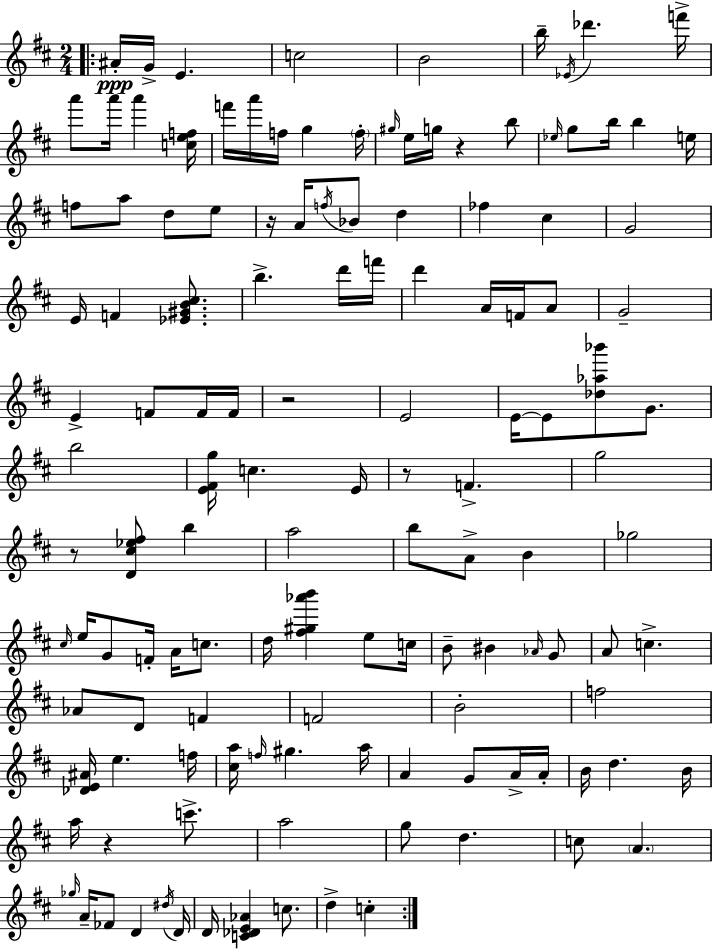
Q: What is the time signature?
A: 2/4